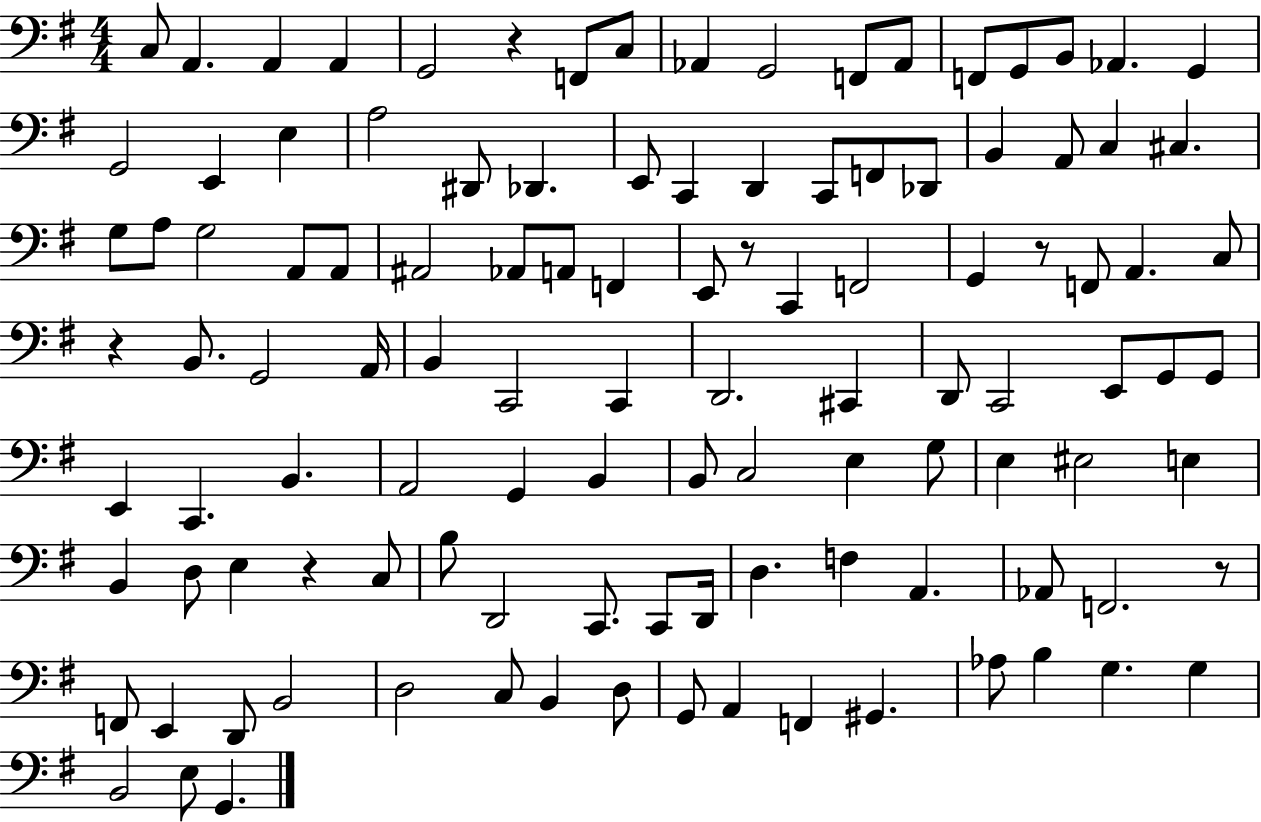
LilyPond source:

{
  \clef bass
  \numericTimeSignature
  \time 4/4
  \key g \major
  c8 a,4. a,4 a,4 | g,2 r4 f,8 c8 | aes,4 g,2 f,8 aes,8 | f,8 g,8 b,8 aes,4. g,4 | \break g,2 e,4 e4 | a2 dis,8 des,4. | e,8 c,4 d,4 c,8 f,8 des,8 | b,4 a,8 c4 cis4. | \break g8 a8 g2 a,8 a,8 | ais,2 aes,8 a,8 f,4 | e,8 r8 c,4 f,2 | g,4 r8 f,8 a,4. c8 | \break r4 b,8. g,2 a,16 | b,4 c,2 c,4 | d,2. cis,4 | d,8 c,2 e,8 g,8 g,8 | \break e,4 c,4. b,4. | a,2 g,4 b,4 | b,8 c2 e4 g8 | e4 eis2 e4 | \break b,4 d8 e4 r4 c8 | b8 d,2 c,8. c,8 d,16 | d4. f4 a,4. | aes,8 f,2. r8 | \break f,8 e,4 d,8 b,2 | d2 c8 b,4 d8 | g,8 a,4 f,4 gis,4. | aes8 b4 g4. g4 | \break b,2 e8 g,4. | \bar "|."
}